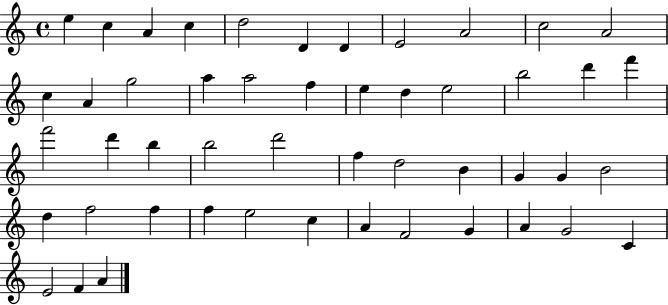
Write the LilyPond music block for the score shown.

{
  \clef treble
  \time 4/4
  \defaultTimeSignature
  \key c \major
  e''4 c''4 a'4 c''4 | d''2 d'4 d'4 | e'2 a'2 | c''2 a'2 | \break c''4 a'4 g''2 | a''4 a''2 f''4 | e''4 d''4 e''2 | b''2 d'''4 f'''4 | \break f'''2 d'''4 b''4 | b''2 d'''2 | f''4 d''2 b'4 | g'4 g'4 b'2 | \break d''4 f''2 f''4 | f''4 e''2 c''4 | a'4 f'2 g'4 | a'4 g'2 c'4 | \break e'2 f'4 a'4 | \bar "|."
}